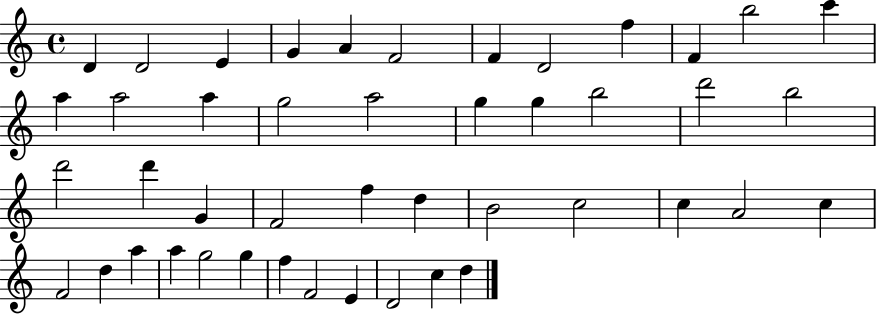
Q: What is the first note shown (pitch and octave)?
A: D4